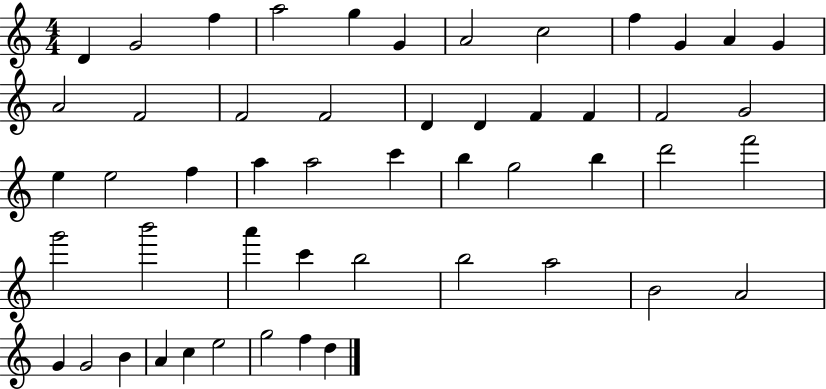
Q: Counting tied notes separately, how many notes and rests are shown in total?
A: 51